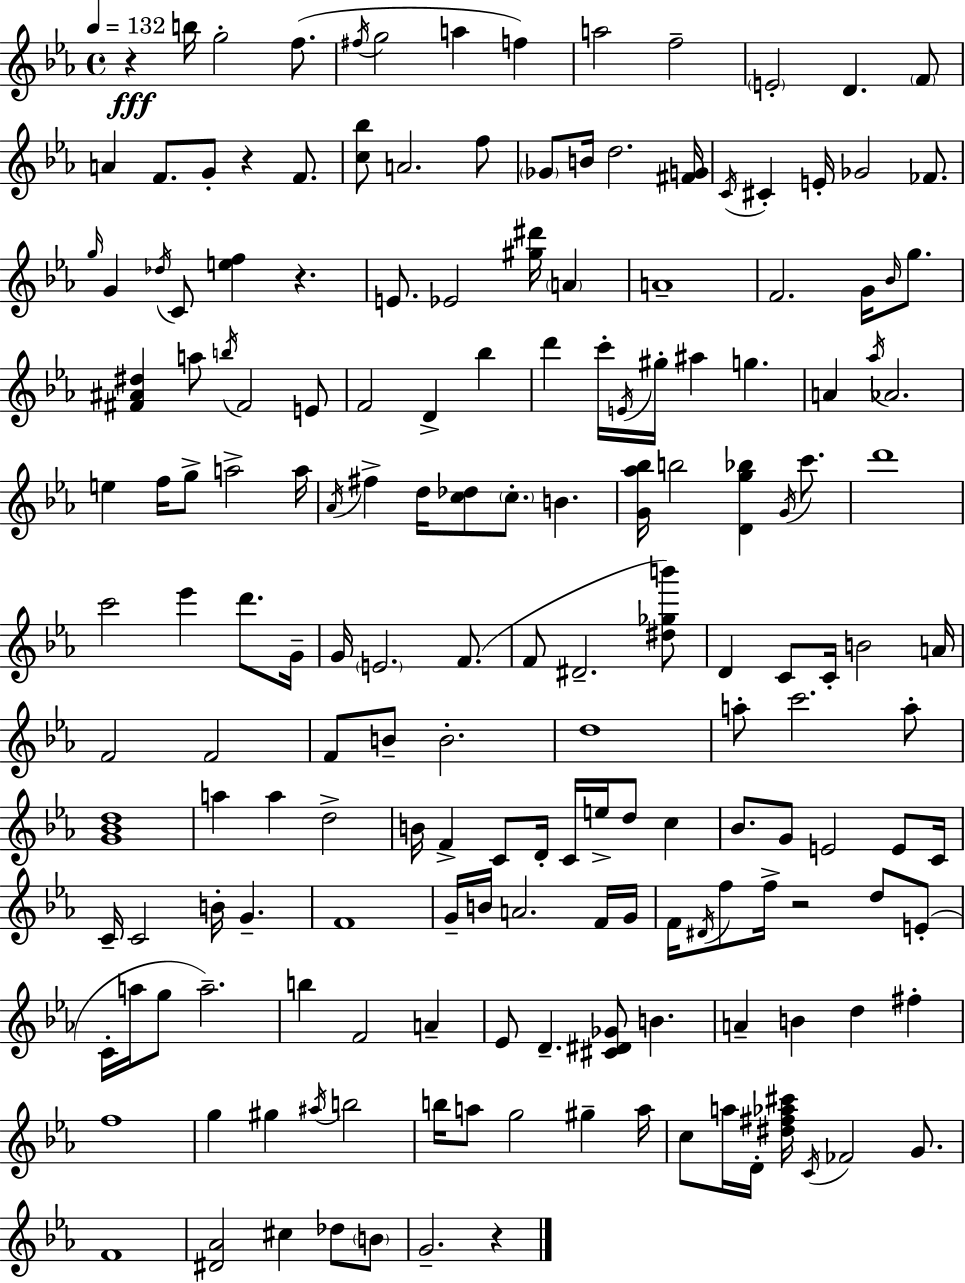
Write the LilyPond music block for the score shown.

{
  \clef treble
  \time 4/4
  \defaultTimeSignature
  \key ees \major
  \tempo 4 = 132
  r4\fff b''16 g''2-. f''8.( | \acciaccatura { fis''16 } g''2 a''4 f''4) | a''2 f''2-- | \parenthesize e'2-. d'4. \parenthesize f'8 | \break a'4 f'8. g'8-. r4 f'8. | <c'' bes''>8 a'2. f''8 | \parenthesize ges'8 b'16 d''2. <fis' g'>16 | \acciaccatura { c'16 } cis'4-. e'16-. ges'2 fes'8. | \break \grace { g''16 } g'4 \acciaccatura { des''16 } c'8 <e'' f''>4 r4. | e'8. ees'2 <gis'' dis'''>16 \parenthesize a'4 | a'1-- | f'2. g'16 \grace { bes'16 } g''8. | \break <fis' ais' dis''>4 a''8 \acciaccatura { b''16 } fis'2 e'8 | f'2 d'4-> bes''4 | d'''4 c'''16-. \acciaccatura { e'16 } gis''16-. ais''4 g''4. | a'4 \acciaccatura { aes''16 } aes'2. | \break e''4 f''16 g''8-> a''2-> a''16 | \acciaccatura { aes'16 } fis''4-> d''16 <c'' des''>8 \parenthesize c''8.-. b'4. | <g' aes'' bes''>16 b''2 <d' g'' bes''>4 \acciaccatura { g'16 } c'''8. | d'''1 | \break c'''2 ees'''4 d'''8. g'16-- | g'16 \parenthesize e'2. f'8.( | f'8 dis'2.-- <dis'' ges'' b'''>8) | d'4 c'8 c'16-. b'2 a'16 | \break f'2 f'2 | f'8 b'8-- b'2.-. | d''1 | a''8-. c'''2. a''8-. | \break <g' bes' d''>1 | a''4 a''4 d''2-> | b'16 f'4-> c'8 d'16-. c'16 e''16-> d''8 c''4 | bes'8. g'8 e'2 e'8 c'16 | \break c'16-- c'2 b'16-. g'4.-- | f'1 | g'16-- b'16 a'2. f'16 g'16 | f'16 \acciaccatura { dis'16 } f''8 f''16-> r2 d''8 e'8-.( | \break c'16-. a''16 g''8 a''2.--) | b''4 f'2 a'4-- | ees'8 d'4.-- <cis' dis' ges'>8 b'4. | a'4-- b'4 d''4 fis''4-. | \break f''1 | g''4 gis''4 \acciaccatura { ais''16 } b''2 | b''16 a''8 g''2 gis''4-- a''16 | c''8 a''16 d'16-. <dis'' fis'' aes'' cis'''>16 \acciaccatura { c'16 } fes'2 g'8. | \break f'1 | <dis' aes'>2 cis''4 des''8 \parenthesize b'8 | g'2.-- r4 | \bar "|."
}